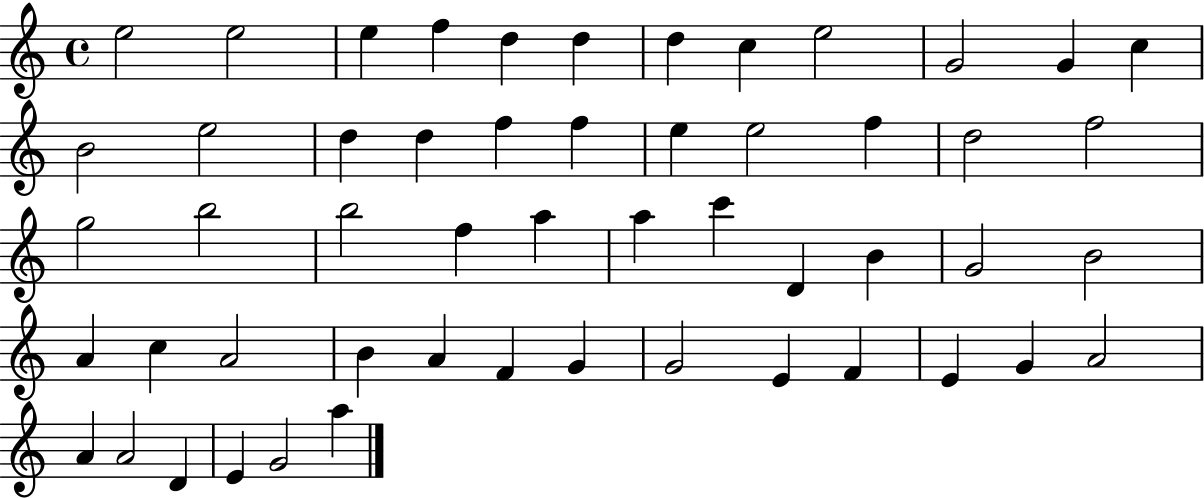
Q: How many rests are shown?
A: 0